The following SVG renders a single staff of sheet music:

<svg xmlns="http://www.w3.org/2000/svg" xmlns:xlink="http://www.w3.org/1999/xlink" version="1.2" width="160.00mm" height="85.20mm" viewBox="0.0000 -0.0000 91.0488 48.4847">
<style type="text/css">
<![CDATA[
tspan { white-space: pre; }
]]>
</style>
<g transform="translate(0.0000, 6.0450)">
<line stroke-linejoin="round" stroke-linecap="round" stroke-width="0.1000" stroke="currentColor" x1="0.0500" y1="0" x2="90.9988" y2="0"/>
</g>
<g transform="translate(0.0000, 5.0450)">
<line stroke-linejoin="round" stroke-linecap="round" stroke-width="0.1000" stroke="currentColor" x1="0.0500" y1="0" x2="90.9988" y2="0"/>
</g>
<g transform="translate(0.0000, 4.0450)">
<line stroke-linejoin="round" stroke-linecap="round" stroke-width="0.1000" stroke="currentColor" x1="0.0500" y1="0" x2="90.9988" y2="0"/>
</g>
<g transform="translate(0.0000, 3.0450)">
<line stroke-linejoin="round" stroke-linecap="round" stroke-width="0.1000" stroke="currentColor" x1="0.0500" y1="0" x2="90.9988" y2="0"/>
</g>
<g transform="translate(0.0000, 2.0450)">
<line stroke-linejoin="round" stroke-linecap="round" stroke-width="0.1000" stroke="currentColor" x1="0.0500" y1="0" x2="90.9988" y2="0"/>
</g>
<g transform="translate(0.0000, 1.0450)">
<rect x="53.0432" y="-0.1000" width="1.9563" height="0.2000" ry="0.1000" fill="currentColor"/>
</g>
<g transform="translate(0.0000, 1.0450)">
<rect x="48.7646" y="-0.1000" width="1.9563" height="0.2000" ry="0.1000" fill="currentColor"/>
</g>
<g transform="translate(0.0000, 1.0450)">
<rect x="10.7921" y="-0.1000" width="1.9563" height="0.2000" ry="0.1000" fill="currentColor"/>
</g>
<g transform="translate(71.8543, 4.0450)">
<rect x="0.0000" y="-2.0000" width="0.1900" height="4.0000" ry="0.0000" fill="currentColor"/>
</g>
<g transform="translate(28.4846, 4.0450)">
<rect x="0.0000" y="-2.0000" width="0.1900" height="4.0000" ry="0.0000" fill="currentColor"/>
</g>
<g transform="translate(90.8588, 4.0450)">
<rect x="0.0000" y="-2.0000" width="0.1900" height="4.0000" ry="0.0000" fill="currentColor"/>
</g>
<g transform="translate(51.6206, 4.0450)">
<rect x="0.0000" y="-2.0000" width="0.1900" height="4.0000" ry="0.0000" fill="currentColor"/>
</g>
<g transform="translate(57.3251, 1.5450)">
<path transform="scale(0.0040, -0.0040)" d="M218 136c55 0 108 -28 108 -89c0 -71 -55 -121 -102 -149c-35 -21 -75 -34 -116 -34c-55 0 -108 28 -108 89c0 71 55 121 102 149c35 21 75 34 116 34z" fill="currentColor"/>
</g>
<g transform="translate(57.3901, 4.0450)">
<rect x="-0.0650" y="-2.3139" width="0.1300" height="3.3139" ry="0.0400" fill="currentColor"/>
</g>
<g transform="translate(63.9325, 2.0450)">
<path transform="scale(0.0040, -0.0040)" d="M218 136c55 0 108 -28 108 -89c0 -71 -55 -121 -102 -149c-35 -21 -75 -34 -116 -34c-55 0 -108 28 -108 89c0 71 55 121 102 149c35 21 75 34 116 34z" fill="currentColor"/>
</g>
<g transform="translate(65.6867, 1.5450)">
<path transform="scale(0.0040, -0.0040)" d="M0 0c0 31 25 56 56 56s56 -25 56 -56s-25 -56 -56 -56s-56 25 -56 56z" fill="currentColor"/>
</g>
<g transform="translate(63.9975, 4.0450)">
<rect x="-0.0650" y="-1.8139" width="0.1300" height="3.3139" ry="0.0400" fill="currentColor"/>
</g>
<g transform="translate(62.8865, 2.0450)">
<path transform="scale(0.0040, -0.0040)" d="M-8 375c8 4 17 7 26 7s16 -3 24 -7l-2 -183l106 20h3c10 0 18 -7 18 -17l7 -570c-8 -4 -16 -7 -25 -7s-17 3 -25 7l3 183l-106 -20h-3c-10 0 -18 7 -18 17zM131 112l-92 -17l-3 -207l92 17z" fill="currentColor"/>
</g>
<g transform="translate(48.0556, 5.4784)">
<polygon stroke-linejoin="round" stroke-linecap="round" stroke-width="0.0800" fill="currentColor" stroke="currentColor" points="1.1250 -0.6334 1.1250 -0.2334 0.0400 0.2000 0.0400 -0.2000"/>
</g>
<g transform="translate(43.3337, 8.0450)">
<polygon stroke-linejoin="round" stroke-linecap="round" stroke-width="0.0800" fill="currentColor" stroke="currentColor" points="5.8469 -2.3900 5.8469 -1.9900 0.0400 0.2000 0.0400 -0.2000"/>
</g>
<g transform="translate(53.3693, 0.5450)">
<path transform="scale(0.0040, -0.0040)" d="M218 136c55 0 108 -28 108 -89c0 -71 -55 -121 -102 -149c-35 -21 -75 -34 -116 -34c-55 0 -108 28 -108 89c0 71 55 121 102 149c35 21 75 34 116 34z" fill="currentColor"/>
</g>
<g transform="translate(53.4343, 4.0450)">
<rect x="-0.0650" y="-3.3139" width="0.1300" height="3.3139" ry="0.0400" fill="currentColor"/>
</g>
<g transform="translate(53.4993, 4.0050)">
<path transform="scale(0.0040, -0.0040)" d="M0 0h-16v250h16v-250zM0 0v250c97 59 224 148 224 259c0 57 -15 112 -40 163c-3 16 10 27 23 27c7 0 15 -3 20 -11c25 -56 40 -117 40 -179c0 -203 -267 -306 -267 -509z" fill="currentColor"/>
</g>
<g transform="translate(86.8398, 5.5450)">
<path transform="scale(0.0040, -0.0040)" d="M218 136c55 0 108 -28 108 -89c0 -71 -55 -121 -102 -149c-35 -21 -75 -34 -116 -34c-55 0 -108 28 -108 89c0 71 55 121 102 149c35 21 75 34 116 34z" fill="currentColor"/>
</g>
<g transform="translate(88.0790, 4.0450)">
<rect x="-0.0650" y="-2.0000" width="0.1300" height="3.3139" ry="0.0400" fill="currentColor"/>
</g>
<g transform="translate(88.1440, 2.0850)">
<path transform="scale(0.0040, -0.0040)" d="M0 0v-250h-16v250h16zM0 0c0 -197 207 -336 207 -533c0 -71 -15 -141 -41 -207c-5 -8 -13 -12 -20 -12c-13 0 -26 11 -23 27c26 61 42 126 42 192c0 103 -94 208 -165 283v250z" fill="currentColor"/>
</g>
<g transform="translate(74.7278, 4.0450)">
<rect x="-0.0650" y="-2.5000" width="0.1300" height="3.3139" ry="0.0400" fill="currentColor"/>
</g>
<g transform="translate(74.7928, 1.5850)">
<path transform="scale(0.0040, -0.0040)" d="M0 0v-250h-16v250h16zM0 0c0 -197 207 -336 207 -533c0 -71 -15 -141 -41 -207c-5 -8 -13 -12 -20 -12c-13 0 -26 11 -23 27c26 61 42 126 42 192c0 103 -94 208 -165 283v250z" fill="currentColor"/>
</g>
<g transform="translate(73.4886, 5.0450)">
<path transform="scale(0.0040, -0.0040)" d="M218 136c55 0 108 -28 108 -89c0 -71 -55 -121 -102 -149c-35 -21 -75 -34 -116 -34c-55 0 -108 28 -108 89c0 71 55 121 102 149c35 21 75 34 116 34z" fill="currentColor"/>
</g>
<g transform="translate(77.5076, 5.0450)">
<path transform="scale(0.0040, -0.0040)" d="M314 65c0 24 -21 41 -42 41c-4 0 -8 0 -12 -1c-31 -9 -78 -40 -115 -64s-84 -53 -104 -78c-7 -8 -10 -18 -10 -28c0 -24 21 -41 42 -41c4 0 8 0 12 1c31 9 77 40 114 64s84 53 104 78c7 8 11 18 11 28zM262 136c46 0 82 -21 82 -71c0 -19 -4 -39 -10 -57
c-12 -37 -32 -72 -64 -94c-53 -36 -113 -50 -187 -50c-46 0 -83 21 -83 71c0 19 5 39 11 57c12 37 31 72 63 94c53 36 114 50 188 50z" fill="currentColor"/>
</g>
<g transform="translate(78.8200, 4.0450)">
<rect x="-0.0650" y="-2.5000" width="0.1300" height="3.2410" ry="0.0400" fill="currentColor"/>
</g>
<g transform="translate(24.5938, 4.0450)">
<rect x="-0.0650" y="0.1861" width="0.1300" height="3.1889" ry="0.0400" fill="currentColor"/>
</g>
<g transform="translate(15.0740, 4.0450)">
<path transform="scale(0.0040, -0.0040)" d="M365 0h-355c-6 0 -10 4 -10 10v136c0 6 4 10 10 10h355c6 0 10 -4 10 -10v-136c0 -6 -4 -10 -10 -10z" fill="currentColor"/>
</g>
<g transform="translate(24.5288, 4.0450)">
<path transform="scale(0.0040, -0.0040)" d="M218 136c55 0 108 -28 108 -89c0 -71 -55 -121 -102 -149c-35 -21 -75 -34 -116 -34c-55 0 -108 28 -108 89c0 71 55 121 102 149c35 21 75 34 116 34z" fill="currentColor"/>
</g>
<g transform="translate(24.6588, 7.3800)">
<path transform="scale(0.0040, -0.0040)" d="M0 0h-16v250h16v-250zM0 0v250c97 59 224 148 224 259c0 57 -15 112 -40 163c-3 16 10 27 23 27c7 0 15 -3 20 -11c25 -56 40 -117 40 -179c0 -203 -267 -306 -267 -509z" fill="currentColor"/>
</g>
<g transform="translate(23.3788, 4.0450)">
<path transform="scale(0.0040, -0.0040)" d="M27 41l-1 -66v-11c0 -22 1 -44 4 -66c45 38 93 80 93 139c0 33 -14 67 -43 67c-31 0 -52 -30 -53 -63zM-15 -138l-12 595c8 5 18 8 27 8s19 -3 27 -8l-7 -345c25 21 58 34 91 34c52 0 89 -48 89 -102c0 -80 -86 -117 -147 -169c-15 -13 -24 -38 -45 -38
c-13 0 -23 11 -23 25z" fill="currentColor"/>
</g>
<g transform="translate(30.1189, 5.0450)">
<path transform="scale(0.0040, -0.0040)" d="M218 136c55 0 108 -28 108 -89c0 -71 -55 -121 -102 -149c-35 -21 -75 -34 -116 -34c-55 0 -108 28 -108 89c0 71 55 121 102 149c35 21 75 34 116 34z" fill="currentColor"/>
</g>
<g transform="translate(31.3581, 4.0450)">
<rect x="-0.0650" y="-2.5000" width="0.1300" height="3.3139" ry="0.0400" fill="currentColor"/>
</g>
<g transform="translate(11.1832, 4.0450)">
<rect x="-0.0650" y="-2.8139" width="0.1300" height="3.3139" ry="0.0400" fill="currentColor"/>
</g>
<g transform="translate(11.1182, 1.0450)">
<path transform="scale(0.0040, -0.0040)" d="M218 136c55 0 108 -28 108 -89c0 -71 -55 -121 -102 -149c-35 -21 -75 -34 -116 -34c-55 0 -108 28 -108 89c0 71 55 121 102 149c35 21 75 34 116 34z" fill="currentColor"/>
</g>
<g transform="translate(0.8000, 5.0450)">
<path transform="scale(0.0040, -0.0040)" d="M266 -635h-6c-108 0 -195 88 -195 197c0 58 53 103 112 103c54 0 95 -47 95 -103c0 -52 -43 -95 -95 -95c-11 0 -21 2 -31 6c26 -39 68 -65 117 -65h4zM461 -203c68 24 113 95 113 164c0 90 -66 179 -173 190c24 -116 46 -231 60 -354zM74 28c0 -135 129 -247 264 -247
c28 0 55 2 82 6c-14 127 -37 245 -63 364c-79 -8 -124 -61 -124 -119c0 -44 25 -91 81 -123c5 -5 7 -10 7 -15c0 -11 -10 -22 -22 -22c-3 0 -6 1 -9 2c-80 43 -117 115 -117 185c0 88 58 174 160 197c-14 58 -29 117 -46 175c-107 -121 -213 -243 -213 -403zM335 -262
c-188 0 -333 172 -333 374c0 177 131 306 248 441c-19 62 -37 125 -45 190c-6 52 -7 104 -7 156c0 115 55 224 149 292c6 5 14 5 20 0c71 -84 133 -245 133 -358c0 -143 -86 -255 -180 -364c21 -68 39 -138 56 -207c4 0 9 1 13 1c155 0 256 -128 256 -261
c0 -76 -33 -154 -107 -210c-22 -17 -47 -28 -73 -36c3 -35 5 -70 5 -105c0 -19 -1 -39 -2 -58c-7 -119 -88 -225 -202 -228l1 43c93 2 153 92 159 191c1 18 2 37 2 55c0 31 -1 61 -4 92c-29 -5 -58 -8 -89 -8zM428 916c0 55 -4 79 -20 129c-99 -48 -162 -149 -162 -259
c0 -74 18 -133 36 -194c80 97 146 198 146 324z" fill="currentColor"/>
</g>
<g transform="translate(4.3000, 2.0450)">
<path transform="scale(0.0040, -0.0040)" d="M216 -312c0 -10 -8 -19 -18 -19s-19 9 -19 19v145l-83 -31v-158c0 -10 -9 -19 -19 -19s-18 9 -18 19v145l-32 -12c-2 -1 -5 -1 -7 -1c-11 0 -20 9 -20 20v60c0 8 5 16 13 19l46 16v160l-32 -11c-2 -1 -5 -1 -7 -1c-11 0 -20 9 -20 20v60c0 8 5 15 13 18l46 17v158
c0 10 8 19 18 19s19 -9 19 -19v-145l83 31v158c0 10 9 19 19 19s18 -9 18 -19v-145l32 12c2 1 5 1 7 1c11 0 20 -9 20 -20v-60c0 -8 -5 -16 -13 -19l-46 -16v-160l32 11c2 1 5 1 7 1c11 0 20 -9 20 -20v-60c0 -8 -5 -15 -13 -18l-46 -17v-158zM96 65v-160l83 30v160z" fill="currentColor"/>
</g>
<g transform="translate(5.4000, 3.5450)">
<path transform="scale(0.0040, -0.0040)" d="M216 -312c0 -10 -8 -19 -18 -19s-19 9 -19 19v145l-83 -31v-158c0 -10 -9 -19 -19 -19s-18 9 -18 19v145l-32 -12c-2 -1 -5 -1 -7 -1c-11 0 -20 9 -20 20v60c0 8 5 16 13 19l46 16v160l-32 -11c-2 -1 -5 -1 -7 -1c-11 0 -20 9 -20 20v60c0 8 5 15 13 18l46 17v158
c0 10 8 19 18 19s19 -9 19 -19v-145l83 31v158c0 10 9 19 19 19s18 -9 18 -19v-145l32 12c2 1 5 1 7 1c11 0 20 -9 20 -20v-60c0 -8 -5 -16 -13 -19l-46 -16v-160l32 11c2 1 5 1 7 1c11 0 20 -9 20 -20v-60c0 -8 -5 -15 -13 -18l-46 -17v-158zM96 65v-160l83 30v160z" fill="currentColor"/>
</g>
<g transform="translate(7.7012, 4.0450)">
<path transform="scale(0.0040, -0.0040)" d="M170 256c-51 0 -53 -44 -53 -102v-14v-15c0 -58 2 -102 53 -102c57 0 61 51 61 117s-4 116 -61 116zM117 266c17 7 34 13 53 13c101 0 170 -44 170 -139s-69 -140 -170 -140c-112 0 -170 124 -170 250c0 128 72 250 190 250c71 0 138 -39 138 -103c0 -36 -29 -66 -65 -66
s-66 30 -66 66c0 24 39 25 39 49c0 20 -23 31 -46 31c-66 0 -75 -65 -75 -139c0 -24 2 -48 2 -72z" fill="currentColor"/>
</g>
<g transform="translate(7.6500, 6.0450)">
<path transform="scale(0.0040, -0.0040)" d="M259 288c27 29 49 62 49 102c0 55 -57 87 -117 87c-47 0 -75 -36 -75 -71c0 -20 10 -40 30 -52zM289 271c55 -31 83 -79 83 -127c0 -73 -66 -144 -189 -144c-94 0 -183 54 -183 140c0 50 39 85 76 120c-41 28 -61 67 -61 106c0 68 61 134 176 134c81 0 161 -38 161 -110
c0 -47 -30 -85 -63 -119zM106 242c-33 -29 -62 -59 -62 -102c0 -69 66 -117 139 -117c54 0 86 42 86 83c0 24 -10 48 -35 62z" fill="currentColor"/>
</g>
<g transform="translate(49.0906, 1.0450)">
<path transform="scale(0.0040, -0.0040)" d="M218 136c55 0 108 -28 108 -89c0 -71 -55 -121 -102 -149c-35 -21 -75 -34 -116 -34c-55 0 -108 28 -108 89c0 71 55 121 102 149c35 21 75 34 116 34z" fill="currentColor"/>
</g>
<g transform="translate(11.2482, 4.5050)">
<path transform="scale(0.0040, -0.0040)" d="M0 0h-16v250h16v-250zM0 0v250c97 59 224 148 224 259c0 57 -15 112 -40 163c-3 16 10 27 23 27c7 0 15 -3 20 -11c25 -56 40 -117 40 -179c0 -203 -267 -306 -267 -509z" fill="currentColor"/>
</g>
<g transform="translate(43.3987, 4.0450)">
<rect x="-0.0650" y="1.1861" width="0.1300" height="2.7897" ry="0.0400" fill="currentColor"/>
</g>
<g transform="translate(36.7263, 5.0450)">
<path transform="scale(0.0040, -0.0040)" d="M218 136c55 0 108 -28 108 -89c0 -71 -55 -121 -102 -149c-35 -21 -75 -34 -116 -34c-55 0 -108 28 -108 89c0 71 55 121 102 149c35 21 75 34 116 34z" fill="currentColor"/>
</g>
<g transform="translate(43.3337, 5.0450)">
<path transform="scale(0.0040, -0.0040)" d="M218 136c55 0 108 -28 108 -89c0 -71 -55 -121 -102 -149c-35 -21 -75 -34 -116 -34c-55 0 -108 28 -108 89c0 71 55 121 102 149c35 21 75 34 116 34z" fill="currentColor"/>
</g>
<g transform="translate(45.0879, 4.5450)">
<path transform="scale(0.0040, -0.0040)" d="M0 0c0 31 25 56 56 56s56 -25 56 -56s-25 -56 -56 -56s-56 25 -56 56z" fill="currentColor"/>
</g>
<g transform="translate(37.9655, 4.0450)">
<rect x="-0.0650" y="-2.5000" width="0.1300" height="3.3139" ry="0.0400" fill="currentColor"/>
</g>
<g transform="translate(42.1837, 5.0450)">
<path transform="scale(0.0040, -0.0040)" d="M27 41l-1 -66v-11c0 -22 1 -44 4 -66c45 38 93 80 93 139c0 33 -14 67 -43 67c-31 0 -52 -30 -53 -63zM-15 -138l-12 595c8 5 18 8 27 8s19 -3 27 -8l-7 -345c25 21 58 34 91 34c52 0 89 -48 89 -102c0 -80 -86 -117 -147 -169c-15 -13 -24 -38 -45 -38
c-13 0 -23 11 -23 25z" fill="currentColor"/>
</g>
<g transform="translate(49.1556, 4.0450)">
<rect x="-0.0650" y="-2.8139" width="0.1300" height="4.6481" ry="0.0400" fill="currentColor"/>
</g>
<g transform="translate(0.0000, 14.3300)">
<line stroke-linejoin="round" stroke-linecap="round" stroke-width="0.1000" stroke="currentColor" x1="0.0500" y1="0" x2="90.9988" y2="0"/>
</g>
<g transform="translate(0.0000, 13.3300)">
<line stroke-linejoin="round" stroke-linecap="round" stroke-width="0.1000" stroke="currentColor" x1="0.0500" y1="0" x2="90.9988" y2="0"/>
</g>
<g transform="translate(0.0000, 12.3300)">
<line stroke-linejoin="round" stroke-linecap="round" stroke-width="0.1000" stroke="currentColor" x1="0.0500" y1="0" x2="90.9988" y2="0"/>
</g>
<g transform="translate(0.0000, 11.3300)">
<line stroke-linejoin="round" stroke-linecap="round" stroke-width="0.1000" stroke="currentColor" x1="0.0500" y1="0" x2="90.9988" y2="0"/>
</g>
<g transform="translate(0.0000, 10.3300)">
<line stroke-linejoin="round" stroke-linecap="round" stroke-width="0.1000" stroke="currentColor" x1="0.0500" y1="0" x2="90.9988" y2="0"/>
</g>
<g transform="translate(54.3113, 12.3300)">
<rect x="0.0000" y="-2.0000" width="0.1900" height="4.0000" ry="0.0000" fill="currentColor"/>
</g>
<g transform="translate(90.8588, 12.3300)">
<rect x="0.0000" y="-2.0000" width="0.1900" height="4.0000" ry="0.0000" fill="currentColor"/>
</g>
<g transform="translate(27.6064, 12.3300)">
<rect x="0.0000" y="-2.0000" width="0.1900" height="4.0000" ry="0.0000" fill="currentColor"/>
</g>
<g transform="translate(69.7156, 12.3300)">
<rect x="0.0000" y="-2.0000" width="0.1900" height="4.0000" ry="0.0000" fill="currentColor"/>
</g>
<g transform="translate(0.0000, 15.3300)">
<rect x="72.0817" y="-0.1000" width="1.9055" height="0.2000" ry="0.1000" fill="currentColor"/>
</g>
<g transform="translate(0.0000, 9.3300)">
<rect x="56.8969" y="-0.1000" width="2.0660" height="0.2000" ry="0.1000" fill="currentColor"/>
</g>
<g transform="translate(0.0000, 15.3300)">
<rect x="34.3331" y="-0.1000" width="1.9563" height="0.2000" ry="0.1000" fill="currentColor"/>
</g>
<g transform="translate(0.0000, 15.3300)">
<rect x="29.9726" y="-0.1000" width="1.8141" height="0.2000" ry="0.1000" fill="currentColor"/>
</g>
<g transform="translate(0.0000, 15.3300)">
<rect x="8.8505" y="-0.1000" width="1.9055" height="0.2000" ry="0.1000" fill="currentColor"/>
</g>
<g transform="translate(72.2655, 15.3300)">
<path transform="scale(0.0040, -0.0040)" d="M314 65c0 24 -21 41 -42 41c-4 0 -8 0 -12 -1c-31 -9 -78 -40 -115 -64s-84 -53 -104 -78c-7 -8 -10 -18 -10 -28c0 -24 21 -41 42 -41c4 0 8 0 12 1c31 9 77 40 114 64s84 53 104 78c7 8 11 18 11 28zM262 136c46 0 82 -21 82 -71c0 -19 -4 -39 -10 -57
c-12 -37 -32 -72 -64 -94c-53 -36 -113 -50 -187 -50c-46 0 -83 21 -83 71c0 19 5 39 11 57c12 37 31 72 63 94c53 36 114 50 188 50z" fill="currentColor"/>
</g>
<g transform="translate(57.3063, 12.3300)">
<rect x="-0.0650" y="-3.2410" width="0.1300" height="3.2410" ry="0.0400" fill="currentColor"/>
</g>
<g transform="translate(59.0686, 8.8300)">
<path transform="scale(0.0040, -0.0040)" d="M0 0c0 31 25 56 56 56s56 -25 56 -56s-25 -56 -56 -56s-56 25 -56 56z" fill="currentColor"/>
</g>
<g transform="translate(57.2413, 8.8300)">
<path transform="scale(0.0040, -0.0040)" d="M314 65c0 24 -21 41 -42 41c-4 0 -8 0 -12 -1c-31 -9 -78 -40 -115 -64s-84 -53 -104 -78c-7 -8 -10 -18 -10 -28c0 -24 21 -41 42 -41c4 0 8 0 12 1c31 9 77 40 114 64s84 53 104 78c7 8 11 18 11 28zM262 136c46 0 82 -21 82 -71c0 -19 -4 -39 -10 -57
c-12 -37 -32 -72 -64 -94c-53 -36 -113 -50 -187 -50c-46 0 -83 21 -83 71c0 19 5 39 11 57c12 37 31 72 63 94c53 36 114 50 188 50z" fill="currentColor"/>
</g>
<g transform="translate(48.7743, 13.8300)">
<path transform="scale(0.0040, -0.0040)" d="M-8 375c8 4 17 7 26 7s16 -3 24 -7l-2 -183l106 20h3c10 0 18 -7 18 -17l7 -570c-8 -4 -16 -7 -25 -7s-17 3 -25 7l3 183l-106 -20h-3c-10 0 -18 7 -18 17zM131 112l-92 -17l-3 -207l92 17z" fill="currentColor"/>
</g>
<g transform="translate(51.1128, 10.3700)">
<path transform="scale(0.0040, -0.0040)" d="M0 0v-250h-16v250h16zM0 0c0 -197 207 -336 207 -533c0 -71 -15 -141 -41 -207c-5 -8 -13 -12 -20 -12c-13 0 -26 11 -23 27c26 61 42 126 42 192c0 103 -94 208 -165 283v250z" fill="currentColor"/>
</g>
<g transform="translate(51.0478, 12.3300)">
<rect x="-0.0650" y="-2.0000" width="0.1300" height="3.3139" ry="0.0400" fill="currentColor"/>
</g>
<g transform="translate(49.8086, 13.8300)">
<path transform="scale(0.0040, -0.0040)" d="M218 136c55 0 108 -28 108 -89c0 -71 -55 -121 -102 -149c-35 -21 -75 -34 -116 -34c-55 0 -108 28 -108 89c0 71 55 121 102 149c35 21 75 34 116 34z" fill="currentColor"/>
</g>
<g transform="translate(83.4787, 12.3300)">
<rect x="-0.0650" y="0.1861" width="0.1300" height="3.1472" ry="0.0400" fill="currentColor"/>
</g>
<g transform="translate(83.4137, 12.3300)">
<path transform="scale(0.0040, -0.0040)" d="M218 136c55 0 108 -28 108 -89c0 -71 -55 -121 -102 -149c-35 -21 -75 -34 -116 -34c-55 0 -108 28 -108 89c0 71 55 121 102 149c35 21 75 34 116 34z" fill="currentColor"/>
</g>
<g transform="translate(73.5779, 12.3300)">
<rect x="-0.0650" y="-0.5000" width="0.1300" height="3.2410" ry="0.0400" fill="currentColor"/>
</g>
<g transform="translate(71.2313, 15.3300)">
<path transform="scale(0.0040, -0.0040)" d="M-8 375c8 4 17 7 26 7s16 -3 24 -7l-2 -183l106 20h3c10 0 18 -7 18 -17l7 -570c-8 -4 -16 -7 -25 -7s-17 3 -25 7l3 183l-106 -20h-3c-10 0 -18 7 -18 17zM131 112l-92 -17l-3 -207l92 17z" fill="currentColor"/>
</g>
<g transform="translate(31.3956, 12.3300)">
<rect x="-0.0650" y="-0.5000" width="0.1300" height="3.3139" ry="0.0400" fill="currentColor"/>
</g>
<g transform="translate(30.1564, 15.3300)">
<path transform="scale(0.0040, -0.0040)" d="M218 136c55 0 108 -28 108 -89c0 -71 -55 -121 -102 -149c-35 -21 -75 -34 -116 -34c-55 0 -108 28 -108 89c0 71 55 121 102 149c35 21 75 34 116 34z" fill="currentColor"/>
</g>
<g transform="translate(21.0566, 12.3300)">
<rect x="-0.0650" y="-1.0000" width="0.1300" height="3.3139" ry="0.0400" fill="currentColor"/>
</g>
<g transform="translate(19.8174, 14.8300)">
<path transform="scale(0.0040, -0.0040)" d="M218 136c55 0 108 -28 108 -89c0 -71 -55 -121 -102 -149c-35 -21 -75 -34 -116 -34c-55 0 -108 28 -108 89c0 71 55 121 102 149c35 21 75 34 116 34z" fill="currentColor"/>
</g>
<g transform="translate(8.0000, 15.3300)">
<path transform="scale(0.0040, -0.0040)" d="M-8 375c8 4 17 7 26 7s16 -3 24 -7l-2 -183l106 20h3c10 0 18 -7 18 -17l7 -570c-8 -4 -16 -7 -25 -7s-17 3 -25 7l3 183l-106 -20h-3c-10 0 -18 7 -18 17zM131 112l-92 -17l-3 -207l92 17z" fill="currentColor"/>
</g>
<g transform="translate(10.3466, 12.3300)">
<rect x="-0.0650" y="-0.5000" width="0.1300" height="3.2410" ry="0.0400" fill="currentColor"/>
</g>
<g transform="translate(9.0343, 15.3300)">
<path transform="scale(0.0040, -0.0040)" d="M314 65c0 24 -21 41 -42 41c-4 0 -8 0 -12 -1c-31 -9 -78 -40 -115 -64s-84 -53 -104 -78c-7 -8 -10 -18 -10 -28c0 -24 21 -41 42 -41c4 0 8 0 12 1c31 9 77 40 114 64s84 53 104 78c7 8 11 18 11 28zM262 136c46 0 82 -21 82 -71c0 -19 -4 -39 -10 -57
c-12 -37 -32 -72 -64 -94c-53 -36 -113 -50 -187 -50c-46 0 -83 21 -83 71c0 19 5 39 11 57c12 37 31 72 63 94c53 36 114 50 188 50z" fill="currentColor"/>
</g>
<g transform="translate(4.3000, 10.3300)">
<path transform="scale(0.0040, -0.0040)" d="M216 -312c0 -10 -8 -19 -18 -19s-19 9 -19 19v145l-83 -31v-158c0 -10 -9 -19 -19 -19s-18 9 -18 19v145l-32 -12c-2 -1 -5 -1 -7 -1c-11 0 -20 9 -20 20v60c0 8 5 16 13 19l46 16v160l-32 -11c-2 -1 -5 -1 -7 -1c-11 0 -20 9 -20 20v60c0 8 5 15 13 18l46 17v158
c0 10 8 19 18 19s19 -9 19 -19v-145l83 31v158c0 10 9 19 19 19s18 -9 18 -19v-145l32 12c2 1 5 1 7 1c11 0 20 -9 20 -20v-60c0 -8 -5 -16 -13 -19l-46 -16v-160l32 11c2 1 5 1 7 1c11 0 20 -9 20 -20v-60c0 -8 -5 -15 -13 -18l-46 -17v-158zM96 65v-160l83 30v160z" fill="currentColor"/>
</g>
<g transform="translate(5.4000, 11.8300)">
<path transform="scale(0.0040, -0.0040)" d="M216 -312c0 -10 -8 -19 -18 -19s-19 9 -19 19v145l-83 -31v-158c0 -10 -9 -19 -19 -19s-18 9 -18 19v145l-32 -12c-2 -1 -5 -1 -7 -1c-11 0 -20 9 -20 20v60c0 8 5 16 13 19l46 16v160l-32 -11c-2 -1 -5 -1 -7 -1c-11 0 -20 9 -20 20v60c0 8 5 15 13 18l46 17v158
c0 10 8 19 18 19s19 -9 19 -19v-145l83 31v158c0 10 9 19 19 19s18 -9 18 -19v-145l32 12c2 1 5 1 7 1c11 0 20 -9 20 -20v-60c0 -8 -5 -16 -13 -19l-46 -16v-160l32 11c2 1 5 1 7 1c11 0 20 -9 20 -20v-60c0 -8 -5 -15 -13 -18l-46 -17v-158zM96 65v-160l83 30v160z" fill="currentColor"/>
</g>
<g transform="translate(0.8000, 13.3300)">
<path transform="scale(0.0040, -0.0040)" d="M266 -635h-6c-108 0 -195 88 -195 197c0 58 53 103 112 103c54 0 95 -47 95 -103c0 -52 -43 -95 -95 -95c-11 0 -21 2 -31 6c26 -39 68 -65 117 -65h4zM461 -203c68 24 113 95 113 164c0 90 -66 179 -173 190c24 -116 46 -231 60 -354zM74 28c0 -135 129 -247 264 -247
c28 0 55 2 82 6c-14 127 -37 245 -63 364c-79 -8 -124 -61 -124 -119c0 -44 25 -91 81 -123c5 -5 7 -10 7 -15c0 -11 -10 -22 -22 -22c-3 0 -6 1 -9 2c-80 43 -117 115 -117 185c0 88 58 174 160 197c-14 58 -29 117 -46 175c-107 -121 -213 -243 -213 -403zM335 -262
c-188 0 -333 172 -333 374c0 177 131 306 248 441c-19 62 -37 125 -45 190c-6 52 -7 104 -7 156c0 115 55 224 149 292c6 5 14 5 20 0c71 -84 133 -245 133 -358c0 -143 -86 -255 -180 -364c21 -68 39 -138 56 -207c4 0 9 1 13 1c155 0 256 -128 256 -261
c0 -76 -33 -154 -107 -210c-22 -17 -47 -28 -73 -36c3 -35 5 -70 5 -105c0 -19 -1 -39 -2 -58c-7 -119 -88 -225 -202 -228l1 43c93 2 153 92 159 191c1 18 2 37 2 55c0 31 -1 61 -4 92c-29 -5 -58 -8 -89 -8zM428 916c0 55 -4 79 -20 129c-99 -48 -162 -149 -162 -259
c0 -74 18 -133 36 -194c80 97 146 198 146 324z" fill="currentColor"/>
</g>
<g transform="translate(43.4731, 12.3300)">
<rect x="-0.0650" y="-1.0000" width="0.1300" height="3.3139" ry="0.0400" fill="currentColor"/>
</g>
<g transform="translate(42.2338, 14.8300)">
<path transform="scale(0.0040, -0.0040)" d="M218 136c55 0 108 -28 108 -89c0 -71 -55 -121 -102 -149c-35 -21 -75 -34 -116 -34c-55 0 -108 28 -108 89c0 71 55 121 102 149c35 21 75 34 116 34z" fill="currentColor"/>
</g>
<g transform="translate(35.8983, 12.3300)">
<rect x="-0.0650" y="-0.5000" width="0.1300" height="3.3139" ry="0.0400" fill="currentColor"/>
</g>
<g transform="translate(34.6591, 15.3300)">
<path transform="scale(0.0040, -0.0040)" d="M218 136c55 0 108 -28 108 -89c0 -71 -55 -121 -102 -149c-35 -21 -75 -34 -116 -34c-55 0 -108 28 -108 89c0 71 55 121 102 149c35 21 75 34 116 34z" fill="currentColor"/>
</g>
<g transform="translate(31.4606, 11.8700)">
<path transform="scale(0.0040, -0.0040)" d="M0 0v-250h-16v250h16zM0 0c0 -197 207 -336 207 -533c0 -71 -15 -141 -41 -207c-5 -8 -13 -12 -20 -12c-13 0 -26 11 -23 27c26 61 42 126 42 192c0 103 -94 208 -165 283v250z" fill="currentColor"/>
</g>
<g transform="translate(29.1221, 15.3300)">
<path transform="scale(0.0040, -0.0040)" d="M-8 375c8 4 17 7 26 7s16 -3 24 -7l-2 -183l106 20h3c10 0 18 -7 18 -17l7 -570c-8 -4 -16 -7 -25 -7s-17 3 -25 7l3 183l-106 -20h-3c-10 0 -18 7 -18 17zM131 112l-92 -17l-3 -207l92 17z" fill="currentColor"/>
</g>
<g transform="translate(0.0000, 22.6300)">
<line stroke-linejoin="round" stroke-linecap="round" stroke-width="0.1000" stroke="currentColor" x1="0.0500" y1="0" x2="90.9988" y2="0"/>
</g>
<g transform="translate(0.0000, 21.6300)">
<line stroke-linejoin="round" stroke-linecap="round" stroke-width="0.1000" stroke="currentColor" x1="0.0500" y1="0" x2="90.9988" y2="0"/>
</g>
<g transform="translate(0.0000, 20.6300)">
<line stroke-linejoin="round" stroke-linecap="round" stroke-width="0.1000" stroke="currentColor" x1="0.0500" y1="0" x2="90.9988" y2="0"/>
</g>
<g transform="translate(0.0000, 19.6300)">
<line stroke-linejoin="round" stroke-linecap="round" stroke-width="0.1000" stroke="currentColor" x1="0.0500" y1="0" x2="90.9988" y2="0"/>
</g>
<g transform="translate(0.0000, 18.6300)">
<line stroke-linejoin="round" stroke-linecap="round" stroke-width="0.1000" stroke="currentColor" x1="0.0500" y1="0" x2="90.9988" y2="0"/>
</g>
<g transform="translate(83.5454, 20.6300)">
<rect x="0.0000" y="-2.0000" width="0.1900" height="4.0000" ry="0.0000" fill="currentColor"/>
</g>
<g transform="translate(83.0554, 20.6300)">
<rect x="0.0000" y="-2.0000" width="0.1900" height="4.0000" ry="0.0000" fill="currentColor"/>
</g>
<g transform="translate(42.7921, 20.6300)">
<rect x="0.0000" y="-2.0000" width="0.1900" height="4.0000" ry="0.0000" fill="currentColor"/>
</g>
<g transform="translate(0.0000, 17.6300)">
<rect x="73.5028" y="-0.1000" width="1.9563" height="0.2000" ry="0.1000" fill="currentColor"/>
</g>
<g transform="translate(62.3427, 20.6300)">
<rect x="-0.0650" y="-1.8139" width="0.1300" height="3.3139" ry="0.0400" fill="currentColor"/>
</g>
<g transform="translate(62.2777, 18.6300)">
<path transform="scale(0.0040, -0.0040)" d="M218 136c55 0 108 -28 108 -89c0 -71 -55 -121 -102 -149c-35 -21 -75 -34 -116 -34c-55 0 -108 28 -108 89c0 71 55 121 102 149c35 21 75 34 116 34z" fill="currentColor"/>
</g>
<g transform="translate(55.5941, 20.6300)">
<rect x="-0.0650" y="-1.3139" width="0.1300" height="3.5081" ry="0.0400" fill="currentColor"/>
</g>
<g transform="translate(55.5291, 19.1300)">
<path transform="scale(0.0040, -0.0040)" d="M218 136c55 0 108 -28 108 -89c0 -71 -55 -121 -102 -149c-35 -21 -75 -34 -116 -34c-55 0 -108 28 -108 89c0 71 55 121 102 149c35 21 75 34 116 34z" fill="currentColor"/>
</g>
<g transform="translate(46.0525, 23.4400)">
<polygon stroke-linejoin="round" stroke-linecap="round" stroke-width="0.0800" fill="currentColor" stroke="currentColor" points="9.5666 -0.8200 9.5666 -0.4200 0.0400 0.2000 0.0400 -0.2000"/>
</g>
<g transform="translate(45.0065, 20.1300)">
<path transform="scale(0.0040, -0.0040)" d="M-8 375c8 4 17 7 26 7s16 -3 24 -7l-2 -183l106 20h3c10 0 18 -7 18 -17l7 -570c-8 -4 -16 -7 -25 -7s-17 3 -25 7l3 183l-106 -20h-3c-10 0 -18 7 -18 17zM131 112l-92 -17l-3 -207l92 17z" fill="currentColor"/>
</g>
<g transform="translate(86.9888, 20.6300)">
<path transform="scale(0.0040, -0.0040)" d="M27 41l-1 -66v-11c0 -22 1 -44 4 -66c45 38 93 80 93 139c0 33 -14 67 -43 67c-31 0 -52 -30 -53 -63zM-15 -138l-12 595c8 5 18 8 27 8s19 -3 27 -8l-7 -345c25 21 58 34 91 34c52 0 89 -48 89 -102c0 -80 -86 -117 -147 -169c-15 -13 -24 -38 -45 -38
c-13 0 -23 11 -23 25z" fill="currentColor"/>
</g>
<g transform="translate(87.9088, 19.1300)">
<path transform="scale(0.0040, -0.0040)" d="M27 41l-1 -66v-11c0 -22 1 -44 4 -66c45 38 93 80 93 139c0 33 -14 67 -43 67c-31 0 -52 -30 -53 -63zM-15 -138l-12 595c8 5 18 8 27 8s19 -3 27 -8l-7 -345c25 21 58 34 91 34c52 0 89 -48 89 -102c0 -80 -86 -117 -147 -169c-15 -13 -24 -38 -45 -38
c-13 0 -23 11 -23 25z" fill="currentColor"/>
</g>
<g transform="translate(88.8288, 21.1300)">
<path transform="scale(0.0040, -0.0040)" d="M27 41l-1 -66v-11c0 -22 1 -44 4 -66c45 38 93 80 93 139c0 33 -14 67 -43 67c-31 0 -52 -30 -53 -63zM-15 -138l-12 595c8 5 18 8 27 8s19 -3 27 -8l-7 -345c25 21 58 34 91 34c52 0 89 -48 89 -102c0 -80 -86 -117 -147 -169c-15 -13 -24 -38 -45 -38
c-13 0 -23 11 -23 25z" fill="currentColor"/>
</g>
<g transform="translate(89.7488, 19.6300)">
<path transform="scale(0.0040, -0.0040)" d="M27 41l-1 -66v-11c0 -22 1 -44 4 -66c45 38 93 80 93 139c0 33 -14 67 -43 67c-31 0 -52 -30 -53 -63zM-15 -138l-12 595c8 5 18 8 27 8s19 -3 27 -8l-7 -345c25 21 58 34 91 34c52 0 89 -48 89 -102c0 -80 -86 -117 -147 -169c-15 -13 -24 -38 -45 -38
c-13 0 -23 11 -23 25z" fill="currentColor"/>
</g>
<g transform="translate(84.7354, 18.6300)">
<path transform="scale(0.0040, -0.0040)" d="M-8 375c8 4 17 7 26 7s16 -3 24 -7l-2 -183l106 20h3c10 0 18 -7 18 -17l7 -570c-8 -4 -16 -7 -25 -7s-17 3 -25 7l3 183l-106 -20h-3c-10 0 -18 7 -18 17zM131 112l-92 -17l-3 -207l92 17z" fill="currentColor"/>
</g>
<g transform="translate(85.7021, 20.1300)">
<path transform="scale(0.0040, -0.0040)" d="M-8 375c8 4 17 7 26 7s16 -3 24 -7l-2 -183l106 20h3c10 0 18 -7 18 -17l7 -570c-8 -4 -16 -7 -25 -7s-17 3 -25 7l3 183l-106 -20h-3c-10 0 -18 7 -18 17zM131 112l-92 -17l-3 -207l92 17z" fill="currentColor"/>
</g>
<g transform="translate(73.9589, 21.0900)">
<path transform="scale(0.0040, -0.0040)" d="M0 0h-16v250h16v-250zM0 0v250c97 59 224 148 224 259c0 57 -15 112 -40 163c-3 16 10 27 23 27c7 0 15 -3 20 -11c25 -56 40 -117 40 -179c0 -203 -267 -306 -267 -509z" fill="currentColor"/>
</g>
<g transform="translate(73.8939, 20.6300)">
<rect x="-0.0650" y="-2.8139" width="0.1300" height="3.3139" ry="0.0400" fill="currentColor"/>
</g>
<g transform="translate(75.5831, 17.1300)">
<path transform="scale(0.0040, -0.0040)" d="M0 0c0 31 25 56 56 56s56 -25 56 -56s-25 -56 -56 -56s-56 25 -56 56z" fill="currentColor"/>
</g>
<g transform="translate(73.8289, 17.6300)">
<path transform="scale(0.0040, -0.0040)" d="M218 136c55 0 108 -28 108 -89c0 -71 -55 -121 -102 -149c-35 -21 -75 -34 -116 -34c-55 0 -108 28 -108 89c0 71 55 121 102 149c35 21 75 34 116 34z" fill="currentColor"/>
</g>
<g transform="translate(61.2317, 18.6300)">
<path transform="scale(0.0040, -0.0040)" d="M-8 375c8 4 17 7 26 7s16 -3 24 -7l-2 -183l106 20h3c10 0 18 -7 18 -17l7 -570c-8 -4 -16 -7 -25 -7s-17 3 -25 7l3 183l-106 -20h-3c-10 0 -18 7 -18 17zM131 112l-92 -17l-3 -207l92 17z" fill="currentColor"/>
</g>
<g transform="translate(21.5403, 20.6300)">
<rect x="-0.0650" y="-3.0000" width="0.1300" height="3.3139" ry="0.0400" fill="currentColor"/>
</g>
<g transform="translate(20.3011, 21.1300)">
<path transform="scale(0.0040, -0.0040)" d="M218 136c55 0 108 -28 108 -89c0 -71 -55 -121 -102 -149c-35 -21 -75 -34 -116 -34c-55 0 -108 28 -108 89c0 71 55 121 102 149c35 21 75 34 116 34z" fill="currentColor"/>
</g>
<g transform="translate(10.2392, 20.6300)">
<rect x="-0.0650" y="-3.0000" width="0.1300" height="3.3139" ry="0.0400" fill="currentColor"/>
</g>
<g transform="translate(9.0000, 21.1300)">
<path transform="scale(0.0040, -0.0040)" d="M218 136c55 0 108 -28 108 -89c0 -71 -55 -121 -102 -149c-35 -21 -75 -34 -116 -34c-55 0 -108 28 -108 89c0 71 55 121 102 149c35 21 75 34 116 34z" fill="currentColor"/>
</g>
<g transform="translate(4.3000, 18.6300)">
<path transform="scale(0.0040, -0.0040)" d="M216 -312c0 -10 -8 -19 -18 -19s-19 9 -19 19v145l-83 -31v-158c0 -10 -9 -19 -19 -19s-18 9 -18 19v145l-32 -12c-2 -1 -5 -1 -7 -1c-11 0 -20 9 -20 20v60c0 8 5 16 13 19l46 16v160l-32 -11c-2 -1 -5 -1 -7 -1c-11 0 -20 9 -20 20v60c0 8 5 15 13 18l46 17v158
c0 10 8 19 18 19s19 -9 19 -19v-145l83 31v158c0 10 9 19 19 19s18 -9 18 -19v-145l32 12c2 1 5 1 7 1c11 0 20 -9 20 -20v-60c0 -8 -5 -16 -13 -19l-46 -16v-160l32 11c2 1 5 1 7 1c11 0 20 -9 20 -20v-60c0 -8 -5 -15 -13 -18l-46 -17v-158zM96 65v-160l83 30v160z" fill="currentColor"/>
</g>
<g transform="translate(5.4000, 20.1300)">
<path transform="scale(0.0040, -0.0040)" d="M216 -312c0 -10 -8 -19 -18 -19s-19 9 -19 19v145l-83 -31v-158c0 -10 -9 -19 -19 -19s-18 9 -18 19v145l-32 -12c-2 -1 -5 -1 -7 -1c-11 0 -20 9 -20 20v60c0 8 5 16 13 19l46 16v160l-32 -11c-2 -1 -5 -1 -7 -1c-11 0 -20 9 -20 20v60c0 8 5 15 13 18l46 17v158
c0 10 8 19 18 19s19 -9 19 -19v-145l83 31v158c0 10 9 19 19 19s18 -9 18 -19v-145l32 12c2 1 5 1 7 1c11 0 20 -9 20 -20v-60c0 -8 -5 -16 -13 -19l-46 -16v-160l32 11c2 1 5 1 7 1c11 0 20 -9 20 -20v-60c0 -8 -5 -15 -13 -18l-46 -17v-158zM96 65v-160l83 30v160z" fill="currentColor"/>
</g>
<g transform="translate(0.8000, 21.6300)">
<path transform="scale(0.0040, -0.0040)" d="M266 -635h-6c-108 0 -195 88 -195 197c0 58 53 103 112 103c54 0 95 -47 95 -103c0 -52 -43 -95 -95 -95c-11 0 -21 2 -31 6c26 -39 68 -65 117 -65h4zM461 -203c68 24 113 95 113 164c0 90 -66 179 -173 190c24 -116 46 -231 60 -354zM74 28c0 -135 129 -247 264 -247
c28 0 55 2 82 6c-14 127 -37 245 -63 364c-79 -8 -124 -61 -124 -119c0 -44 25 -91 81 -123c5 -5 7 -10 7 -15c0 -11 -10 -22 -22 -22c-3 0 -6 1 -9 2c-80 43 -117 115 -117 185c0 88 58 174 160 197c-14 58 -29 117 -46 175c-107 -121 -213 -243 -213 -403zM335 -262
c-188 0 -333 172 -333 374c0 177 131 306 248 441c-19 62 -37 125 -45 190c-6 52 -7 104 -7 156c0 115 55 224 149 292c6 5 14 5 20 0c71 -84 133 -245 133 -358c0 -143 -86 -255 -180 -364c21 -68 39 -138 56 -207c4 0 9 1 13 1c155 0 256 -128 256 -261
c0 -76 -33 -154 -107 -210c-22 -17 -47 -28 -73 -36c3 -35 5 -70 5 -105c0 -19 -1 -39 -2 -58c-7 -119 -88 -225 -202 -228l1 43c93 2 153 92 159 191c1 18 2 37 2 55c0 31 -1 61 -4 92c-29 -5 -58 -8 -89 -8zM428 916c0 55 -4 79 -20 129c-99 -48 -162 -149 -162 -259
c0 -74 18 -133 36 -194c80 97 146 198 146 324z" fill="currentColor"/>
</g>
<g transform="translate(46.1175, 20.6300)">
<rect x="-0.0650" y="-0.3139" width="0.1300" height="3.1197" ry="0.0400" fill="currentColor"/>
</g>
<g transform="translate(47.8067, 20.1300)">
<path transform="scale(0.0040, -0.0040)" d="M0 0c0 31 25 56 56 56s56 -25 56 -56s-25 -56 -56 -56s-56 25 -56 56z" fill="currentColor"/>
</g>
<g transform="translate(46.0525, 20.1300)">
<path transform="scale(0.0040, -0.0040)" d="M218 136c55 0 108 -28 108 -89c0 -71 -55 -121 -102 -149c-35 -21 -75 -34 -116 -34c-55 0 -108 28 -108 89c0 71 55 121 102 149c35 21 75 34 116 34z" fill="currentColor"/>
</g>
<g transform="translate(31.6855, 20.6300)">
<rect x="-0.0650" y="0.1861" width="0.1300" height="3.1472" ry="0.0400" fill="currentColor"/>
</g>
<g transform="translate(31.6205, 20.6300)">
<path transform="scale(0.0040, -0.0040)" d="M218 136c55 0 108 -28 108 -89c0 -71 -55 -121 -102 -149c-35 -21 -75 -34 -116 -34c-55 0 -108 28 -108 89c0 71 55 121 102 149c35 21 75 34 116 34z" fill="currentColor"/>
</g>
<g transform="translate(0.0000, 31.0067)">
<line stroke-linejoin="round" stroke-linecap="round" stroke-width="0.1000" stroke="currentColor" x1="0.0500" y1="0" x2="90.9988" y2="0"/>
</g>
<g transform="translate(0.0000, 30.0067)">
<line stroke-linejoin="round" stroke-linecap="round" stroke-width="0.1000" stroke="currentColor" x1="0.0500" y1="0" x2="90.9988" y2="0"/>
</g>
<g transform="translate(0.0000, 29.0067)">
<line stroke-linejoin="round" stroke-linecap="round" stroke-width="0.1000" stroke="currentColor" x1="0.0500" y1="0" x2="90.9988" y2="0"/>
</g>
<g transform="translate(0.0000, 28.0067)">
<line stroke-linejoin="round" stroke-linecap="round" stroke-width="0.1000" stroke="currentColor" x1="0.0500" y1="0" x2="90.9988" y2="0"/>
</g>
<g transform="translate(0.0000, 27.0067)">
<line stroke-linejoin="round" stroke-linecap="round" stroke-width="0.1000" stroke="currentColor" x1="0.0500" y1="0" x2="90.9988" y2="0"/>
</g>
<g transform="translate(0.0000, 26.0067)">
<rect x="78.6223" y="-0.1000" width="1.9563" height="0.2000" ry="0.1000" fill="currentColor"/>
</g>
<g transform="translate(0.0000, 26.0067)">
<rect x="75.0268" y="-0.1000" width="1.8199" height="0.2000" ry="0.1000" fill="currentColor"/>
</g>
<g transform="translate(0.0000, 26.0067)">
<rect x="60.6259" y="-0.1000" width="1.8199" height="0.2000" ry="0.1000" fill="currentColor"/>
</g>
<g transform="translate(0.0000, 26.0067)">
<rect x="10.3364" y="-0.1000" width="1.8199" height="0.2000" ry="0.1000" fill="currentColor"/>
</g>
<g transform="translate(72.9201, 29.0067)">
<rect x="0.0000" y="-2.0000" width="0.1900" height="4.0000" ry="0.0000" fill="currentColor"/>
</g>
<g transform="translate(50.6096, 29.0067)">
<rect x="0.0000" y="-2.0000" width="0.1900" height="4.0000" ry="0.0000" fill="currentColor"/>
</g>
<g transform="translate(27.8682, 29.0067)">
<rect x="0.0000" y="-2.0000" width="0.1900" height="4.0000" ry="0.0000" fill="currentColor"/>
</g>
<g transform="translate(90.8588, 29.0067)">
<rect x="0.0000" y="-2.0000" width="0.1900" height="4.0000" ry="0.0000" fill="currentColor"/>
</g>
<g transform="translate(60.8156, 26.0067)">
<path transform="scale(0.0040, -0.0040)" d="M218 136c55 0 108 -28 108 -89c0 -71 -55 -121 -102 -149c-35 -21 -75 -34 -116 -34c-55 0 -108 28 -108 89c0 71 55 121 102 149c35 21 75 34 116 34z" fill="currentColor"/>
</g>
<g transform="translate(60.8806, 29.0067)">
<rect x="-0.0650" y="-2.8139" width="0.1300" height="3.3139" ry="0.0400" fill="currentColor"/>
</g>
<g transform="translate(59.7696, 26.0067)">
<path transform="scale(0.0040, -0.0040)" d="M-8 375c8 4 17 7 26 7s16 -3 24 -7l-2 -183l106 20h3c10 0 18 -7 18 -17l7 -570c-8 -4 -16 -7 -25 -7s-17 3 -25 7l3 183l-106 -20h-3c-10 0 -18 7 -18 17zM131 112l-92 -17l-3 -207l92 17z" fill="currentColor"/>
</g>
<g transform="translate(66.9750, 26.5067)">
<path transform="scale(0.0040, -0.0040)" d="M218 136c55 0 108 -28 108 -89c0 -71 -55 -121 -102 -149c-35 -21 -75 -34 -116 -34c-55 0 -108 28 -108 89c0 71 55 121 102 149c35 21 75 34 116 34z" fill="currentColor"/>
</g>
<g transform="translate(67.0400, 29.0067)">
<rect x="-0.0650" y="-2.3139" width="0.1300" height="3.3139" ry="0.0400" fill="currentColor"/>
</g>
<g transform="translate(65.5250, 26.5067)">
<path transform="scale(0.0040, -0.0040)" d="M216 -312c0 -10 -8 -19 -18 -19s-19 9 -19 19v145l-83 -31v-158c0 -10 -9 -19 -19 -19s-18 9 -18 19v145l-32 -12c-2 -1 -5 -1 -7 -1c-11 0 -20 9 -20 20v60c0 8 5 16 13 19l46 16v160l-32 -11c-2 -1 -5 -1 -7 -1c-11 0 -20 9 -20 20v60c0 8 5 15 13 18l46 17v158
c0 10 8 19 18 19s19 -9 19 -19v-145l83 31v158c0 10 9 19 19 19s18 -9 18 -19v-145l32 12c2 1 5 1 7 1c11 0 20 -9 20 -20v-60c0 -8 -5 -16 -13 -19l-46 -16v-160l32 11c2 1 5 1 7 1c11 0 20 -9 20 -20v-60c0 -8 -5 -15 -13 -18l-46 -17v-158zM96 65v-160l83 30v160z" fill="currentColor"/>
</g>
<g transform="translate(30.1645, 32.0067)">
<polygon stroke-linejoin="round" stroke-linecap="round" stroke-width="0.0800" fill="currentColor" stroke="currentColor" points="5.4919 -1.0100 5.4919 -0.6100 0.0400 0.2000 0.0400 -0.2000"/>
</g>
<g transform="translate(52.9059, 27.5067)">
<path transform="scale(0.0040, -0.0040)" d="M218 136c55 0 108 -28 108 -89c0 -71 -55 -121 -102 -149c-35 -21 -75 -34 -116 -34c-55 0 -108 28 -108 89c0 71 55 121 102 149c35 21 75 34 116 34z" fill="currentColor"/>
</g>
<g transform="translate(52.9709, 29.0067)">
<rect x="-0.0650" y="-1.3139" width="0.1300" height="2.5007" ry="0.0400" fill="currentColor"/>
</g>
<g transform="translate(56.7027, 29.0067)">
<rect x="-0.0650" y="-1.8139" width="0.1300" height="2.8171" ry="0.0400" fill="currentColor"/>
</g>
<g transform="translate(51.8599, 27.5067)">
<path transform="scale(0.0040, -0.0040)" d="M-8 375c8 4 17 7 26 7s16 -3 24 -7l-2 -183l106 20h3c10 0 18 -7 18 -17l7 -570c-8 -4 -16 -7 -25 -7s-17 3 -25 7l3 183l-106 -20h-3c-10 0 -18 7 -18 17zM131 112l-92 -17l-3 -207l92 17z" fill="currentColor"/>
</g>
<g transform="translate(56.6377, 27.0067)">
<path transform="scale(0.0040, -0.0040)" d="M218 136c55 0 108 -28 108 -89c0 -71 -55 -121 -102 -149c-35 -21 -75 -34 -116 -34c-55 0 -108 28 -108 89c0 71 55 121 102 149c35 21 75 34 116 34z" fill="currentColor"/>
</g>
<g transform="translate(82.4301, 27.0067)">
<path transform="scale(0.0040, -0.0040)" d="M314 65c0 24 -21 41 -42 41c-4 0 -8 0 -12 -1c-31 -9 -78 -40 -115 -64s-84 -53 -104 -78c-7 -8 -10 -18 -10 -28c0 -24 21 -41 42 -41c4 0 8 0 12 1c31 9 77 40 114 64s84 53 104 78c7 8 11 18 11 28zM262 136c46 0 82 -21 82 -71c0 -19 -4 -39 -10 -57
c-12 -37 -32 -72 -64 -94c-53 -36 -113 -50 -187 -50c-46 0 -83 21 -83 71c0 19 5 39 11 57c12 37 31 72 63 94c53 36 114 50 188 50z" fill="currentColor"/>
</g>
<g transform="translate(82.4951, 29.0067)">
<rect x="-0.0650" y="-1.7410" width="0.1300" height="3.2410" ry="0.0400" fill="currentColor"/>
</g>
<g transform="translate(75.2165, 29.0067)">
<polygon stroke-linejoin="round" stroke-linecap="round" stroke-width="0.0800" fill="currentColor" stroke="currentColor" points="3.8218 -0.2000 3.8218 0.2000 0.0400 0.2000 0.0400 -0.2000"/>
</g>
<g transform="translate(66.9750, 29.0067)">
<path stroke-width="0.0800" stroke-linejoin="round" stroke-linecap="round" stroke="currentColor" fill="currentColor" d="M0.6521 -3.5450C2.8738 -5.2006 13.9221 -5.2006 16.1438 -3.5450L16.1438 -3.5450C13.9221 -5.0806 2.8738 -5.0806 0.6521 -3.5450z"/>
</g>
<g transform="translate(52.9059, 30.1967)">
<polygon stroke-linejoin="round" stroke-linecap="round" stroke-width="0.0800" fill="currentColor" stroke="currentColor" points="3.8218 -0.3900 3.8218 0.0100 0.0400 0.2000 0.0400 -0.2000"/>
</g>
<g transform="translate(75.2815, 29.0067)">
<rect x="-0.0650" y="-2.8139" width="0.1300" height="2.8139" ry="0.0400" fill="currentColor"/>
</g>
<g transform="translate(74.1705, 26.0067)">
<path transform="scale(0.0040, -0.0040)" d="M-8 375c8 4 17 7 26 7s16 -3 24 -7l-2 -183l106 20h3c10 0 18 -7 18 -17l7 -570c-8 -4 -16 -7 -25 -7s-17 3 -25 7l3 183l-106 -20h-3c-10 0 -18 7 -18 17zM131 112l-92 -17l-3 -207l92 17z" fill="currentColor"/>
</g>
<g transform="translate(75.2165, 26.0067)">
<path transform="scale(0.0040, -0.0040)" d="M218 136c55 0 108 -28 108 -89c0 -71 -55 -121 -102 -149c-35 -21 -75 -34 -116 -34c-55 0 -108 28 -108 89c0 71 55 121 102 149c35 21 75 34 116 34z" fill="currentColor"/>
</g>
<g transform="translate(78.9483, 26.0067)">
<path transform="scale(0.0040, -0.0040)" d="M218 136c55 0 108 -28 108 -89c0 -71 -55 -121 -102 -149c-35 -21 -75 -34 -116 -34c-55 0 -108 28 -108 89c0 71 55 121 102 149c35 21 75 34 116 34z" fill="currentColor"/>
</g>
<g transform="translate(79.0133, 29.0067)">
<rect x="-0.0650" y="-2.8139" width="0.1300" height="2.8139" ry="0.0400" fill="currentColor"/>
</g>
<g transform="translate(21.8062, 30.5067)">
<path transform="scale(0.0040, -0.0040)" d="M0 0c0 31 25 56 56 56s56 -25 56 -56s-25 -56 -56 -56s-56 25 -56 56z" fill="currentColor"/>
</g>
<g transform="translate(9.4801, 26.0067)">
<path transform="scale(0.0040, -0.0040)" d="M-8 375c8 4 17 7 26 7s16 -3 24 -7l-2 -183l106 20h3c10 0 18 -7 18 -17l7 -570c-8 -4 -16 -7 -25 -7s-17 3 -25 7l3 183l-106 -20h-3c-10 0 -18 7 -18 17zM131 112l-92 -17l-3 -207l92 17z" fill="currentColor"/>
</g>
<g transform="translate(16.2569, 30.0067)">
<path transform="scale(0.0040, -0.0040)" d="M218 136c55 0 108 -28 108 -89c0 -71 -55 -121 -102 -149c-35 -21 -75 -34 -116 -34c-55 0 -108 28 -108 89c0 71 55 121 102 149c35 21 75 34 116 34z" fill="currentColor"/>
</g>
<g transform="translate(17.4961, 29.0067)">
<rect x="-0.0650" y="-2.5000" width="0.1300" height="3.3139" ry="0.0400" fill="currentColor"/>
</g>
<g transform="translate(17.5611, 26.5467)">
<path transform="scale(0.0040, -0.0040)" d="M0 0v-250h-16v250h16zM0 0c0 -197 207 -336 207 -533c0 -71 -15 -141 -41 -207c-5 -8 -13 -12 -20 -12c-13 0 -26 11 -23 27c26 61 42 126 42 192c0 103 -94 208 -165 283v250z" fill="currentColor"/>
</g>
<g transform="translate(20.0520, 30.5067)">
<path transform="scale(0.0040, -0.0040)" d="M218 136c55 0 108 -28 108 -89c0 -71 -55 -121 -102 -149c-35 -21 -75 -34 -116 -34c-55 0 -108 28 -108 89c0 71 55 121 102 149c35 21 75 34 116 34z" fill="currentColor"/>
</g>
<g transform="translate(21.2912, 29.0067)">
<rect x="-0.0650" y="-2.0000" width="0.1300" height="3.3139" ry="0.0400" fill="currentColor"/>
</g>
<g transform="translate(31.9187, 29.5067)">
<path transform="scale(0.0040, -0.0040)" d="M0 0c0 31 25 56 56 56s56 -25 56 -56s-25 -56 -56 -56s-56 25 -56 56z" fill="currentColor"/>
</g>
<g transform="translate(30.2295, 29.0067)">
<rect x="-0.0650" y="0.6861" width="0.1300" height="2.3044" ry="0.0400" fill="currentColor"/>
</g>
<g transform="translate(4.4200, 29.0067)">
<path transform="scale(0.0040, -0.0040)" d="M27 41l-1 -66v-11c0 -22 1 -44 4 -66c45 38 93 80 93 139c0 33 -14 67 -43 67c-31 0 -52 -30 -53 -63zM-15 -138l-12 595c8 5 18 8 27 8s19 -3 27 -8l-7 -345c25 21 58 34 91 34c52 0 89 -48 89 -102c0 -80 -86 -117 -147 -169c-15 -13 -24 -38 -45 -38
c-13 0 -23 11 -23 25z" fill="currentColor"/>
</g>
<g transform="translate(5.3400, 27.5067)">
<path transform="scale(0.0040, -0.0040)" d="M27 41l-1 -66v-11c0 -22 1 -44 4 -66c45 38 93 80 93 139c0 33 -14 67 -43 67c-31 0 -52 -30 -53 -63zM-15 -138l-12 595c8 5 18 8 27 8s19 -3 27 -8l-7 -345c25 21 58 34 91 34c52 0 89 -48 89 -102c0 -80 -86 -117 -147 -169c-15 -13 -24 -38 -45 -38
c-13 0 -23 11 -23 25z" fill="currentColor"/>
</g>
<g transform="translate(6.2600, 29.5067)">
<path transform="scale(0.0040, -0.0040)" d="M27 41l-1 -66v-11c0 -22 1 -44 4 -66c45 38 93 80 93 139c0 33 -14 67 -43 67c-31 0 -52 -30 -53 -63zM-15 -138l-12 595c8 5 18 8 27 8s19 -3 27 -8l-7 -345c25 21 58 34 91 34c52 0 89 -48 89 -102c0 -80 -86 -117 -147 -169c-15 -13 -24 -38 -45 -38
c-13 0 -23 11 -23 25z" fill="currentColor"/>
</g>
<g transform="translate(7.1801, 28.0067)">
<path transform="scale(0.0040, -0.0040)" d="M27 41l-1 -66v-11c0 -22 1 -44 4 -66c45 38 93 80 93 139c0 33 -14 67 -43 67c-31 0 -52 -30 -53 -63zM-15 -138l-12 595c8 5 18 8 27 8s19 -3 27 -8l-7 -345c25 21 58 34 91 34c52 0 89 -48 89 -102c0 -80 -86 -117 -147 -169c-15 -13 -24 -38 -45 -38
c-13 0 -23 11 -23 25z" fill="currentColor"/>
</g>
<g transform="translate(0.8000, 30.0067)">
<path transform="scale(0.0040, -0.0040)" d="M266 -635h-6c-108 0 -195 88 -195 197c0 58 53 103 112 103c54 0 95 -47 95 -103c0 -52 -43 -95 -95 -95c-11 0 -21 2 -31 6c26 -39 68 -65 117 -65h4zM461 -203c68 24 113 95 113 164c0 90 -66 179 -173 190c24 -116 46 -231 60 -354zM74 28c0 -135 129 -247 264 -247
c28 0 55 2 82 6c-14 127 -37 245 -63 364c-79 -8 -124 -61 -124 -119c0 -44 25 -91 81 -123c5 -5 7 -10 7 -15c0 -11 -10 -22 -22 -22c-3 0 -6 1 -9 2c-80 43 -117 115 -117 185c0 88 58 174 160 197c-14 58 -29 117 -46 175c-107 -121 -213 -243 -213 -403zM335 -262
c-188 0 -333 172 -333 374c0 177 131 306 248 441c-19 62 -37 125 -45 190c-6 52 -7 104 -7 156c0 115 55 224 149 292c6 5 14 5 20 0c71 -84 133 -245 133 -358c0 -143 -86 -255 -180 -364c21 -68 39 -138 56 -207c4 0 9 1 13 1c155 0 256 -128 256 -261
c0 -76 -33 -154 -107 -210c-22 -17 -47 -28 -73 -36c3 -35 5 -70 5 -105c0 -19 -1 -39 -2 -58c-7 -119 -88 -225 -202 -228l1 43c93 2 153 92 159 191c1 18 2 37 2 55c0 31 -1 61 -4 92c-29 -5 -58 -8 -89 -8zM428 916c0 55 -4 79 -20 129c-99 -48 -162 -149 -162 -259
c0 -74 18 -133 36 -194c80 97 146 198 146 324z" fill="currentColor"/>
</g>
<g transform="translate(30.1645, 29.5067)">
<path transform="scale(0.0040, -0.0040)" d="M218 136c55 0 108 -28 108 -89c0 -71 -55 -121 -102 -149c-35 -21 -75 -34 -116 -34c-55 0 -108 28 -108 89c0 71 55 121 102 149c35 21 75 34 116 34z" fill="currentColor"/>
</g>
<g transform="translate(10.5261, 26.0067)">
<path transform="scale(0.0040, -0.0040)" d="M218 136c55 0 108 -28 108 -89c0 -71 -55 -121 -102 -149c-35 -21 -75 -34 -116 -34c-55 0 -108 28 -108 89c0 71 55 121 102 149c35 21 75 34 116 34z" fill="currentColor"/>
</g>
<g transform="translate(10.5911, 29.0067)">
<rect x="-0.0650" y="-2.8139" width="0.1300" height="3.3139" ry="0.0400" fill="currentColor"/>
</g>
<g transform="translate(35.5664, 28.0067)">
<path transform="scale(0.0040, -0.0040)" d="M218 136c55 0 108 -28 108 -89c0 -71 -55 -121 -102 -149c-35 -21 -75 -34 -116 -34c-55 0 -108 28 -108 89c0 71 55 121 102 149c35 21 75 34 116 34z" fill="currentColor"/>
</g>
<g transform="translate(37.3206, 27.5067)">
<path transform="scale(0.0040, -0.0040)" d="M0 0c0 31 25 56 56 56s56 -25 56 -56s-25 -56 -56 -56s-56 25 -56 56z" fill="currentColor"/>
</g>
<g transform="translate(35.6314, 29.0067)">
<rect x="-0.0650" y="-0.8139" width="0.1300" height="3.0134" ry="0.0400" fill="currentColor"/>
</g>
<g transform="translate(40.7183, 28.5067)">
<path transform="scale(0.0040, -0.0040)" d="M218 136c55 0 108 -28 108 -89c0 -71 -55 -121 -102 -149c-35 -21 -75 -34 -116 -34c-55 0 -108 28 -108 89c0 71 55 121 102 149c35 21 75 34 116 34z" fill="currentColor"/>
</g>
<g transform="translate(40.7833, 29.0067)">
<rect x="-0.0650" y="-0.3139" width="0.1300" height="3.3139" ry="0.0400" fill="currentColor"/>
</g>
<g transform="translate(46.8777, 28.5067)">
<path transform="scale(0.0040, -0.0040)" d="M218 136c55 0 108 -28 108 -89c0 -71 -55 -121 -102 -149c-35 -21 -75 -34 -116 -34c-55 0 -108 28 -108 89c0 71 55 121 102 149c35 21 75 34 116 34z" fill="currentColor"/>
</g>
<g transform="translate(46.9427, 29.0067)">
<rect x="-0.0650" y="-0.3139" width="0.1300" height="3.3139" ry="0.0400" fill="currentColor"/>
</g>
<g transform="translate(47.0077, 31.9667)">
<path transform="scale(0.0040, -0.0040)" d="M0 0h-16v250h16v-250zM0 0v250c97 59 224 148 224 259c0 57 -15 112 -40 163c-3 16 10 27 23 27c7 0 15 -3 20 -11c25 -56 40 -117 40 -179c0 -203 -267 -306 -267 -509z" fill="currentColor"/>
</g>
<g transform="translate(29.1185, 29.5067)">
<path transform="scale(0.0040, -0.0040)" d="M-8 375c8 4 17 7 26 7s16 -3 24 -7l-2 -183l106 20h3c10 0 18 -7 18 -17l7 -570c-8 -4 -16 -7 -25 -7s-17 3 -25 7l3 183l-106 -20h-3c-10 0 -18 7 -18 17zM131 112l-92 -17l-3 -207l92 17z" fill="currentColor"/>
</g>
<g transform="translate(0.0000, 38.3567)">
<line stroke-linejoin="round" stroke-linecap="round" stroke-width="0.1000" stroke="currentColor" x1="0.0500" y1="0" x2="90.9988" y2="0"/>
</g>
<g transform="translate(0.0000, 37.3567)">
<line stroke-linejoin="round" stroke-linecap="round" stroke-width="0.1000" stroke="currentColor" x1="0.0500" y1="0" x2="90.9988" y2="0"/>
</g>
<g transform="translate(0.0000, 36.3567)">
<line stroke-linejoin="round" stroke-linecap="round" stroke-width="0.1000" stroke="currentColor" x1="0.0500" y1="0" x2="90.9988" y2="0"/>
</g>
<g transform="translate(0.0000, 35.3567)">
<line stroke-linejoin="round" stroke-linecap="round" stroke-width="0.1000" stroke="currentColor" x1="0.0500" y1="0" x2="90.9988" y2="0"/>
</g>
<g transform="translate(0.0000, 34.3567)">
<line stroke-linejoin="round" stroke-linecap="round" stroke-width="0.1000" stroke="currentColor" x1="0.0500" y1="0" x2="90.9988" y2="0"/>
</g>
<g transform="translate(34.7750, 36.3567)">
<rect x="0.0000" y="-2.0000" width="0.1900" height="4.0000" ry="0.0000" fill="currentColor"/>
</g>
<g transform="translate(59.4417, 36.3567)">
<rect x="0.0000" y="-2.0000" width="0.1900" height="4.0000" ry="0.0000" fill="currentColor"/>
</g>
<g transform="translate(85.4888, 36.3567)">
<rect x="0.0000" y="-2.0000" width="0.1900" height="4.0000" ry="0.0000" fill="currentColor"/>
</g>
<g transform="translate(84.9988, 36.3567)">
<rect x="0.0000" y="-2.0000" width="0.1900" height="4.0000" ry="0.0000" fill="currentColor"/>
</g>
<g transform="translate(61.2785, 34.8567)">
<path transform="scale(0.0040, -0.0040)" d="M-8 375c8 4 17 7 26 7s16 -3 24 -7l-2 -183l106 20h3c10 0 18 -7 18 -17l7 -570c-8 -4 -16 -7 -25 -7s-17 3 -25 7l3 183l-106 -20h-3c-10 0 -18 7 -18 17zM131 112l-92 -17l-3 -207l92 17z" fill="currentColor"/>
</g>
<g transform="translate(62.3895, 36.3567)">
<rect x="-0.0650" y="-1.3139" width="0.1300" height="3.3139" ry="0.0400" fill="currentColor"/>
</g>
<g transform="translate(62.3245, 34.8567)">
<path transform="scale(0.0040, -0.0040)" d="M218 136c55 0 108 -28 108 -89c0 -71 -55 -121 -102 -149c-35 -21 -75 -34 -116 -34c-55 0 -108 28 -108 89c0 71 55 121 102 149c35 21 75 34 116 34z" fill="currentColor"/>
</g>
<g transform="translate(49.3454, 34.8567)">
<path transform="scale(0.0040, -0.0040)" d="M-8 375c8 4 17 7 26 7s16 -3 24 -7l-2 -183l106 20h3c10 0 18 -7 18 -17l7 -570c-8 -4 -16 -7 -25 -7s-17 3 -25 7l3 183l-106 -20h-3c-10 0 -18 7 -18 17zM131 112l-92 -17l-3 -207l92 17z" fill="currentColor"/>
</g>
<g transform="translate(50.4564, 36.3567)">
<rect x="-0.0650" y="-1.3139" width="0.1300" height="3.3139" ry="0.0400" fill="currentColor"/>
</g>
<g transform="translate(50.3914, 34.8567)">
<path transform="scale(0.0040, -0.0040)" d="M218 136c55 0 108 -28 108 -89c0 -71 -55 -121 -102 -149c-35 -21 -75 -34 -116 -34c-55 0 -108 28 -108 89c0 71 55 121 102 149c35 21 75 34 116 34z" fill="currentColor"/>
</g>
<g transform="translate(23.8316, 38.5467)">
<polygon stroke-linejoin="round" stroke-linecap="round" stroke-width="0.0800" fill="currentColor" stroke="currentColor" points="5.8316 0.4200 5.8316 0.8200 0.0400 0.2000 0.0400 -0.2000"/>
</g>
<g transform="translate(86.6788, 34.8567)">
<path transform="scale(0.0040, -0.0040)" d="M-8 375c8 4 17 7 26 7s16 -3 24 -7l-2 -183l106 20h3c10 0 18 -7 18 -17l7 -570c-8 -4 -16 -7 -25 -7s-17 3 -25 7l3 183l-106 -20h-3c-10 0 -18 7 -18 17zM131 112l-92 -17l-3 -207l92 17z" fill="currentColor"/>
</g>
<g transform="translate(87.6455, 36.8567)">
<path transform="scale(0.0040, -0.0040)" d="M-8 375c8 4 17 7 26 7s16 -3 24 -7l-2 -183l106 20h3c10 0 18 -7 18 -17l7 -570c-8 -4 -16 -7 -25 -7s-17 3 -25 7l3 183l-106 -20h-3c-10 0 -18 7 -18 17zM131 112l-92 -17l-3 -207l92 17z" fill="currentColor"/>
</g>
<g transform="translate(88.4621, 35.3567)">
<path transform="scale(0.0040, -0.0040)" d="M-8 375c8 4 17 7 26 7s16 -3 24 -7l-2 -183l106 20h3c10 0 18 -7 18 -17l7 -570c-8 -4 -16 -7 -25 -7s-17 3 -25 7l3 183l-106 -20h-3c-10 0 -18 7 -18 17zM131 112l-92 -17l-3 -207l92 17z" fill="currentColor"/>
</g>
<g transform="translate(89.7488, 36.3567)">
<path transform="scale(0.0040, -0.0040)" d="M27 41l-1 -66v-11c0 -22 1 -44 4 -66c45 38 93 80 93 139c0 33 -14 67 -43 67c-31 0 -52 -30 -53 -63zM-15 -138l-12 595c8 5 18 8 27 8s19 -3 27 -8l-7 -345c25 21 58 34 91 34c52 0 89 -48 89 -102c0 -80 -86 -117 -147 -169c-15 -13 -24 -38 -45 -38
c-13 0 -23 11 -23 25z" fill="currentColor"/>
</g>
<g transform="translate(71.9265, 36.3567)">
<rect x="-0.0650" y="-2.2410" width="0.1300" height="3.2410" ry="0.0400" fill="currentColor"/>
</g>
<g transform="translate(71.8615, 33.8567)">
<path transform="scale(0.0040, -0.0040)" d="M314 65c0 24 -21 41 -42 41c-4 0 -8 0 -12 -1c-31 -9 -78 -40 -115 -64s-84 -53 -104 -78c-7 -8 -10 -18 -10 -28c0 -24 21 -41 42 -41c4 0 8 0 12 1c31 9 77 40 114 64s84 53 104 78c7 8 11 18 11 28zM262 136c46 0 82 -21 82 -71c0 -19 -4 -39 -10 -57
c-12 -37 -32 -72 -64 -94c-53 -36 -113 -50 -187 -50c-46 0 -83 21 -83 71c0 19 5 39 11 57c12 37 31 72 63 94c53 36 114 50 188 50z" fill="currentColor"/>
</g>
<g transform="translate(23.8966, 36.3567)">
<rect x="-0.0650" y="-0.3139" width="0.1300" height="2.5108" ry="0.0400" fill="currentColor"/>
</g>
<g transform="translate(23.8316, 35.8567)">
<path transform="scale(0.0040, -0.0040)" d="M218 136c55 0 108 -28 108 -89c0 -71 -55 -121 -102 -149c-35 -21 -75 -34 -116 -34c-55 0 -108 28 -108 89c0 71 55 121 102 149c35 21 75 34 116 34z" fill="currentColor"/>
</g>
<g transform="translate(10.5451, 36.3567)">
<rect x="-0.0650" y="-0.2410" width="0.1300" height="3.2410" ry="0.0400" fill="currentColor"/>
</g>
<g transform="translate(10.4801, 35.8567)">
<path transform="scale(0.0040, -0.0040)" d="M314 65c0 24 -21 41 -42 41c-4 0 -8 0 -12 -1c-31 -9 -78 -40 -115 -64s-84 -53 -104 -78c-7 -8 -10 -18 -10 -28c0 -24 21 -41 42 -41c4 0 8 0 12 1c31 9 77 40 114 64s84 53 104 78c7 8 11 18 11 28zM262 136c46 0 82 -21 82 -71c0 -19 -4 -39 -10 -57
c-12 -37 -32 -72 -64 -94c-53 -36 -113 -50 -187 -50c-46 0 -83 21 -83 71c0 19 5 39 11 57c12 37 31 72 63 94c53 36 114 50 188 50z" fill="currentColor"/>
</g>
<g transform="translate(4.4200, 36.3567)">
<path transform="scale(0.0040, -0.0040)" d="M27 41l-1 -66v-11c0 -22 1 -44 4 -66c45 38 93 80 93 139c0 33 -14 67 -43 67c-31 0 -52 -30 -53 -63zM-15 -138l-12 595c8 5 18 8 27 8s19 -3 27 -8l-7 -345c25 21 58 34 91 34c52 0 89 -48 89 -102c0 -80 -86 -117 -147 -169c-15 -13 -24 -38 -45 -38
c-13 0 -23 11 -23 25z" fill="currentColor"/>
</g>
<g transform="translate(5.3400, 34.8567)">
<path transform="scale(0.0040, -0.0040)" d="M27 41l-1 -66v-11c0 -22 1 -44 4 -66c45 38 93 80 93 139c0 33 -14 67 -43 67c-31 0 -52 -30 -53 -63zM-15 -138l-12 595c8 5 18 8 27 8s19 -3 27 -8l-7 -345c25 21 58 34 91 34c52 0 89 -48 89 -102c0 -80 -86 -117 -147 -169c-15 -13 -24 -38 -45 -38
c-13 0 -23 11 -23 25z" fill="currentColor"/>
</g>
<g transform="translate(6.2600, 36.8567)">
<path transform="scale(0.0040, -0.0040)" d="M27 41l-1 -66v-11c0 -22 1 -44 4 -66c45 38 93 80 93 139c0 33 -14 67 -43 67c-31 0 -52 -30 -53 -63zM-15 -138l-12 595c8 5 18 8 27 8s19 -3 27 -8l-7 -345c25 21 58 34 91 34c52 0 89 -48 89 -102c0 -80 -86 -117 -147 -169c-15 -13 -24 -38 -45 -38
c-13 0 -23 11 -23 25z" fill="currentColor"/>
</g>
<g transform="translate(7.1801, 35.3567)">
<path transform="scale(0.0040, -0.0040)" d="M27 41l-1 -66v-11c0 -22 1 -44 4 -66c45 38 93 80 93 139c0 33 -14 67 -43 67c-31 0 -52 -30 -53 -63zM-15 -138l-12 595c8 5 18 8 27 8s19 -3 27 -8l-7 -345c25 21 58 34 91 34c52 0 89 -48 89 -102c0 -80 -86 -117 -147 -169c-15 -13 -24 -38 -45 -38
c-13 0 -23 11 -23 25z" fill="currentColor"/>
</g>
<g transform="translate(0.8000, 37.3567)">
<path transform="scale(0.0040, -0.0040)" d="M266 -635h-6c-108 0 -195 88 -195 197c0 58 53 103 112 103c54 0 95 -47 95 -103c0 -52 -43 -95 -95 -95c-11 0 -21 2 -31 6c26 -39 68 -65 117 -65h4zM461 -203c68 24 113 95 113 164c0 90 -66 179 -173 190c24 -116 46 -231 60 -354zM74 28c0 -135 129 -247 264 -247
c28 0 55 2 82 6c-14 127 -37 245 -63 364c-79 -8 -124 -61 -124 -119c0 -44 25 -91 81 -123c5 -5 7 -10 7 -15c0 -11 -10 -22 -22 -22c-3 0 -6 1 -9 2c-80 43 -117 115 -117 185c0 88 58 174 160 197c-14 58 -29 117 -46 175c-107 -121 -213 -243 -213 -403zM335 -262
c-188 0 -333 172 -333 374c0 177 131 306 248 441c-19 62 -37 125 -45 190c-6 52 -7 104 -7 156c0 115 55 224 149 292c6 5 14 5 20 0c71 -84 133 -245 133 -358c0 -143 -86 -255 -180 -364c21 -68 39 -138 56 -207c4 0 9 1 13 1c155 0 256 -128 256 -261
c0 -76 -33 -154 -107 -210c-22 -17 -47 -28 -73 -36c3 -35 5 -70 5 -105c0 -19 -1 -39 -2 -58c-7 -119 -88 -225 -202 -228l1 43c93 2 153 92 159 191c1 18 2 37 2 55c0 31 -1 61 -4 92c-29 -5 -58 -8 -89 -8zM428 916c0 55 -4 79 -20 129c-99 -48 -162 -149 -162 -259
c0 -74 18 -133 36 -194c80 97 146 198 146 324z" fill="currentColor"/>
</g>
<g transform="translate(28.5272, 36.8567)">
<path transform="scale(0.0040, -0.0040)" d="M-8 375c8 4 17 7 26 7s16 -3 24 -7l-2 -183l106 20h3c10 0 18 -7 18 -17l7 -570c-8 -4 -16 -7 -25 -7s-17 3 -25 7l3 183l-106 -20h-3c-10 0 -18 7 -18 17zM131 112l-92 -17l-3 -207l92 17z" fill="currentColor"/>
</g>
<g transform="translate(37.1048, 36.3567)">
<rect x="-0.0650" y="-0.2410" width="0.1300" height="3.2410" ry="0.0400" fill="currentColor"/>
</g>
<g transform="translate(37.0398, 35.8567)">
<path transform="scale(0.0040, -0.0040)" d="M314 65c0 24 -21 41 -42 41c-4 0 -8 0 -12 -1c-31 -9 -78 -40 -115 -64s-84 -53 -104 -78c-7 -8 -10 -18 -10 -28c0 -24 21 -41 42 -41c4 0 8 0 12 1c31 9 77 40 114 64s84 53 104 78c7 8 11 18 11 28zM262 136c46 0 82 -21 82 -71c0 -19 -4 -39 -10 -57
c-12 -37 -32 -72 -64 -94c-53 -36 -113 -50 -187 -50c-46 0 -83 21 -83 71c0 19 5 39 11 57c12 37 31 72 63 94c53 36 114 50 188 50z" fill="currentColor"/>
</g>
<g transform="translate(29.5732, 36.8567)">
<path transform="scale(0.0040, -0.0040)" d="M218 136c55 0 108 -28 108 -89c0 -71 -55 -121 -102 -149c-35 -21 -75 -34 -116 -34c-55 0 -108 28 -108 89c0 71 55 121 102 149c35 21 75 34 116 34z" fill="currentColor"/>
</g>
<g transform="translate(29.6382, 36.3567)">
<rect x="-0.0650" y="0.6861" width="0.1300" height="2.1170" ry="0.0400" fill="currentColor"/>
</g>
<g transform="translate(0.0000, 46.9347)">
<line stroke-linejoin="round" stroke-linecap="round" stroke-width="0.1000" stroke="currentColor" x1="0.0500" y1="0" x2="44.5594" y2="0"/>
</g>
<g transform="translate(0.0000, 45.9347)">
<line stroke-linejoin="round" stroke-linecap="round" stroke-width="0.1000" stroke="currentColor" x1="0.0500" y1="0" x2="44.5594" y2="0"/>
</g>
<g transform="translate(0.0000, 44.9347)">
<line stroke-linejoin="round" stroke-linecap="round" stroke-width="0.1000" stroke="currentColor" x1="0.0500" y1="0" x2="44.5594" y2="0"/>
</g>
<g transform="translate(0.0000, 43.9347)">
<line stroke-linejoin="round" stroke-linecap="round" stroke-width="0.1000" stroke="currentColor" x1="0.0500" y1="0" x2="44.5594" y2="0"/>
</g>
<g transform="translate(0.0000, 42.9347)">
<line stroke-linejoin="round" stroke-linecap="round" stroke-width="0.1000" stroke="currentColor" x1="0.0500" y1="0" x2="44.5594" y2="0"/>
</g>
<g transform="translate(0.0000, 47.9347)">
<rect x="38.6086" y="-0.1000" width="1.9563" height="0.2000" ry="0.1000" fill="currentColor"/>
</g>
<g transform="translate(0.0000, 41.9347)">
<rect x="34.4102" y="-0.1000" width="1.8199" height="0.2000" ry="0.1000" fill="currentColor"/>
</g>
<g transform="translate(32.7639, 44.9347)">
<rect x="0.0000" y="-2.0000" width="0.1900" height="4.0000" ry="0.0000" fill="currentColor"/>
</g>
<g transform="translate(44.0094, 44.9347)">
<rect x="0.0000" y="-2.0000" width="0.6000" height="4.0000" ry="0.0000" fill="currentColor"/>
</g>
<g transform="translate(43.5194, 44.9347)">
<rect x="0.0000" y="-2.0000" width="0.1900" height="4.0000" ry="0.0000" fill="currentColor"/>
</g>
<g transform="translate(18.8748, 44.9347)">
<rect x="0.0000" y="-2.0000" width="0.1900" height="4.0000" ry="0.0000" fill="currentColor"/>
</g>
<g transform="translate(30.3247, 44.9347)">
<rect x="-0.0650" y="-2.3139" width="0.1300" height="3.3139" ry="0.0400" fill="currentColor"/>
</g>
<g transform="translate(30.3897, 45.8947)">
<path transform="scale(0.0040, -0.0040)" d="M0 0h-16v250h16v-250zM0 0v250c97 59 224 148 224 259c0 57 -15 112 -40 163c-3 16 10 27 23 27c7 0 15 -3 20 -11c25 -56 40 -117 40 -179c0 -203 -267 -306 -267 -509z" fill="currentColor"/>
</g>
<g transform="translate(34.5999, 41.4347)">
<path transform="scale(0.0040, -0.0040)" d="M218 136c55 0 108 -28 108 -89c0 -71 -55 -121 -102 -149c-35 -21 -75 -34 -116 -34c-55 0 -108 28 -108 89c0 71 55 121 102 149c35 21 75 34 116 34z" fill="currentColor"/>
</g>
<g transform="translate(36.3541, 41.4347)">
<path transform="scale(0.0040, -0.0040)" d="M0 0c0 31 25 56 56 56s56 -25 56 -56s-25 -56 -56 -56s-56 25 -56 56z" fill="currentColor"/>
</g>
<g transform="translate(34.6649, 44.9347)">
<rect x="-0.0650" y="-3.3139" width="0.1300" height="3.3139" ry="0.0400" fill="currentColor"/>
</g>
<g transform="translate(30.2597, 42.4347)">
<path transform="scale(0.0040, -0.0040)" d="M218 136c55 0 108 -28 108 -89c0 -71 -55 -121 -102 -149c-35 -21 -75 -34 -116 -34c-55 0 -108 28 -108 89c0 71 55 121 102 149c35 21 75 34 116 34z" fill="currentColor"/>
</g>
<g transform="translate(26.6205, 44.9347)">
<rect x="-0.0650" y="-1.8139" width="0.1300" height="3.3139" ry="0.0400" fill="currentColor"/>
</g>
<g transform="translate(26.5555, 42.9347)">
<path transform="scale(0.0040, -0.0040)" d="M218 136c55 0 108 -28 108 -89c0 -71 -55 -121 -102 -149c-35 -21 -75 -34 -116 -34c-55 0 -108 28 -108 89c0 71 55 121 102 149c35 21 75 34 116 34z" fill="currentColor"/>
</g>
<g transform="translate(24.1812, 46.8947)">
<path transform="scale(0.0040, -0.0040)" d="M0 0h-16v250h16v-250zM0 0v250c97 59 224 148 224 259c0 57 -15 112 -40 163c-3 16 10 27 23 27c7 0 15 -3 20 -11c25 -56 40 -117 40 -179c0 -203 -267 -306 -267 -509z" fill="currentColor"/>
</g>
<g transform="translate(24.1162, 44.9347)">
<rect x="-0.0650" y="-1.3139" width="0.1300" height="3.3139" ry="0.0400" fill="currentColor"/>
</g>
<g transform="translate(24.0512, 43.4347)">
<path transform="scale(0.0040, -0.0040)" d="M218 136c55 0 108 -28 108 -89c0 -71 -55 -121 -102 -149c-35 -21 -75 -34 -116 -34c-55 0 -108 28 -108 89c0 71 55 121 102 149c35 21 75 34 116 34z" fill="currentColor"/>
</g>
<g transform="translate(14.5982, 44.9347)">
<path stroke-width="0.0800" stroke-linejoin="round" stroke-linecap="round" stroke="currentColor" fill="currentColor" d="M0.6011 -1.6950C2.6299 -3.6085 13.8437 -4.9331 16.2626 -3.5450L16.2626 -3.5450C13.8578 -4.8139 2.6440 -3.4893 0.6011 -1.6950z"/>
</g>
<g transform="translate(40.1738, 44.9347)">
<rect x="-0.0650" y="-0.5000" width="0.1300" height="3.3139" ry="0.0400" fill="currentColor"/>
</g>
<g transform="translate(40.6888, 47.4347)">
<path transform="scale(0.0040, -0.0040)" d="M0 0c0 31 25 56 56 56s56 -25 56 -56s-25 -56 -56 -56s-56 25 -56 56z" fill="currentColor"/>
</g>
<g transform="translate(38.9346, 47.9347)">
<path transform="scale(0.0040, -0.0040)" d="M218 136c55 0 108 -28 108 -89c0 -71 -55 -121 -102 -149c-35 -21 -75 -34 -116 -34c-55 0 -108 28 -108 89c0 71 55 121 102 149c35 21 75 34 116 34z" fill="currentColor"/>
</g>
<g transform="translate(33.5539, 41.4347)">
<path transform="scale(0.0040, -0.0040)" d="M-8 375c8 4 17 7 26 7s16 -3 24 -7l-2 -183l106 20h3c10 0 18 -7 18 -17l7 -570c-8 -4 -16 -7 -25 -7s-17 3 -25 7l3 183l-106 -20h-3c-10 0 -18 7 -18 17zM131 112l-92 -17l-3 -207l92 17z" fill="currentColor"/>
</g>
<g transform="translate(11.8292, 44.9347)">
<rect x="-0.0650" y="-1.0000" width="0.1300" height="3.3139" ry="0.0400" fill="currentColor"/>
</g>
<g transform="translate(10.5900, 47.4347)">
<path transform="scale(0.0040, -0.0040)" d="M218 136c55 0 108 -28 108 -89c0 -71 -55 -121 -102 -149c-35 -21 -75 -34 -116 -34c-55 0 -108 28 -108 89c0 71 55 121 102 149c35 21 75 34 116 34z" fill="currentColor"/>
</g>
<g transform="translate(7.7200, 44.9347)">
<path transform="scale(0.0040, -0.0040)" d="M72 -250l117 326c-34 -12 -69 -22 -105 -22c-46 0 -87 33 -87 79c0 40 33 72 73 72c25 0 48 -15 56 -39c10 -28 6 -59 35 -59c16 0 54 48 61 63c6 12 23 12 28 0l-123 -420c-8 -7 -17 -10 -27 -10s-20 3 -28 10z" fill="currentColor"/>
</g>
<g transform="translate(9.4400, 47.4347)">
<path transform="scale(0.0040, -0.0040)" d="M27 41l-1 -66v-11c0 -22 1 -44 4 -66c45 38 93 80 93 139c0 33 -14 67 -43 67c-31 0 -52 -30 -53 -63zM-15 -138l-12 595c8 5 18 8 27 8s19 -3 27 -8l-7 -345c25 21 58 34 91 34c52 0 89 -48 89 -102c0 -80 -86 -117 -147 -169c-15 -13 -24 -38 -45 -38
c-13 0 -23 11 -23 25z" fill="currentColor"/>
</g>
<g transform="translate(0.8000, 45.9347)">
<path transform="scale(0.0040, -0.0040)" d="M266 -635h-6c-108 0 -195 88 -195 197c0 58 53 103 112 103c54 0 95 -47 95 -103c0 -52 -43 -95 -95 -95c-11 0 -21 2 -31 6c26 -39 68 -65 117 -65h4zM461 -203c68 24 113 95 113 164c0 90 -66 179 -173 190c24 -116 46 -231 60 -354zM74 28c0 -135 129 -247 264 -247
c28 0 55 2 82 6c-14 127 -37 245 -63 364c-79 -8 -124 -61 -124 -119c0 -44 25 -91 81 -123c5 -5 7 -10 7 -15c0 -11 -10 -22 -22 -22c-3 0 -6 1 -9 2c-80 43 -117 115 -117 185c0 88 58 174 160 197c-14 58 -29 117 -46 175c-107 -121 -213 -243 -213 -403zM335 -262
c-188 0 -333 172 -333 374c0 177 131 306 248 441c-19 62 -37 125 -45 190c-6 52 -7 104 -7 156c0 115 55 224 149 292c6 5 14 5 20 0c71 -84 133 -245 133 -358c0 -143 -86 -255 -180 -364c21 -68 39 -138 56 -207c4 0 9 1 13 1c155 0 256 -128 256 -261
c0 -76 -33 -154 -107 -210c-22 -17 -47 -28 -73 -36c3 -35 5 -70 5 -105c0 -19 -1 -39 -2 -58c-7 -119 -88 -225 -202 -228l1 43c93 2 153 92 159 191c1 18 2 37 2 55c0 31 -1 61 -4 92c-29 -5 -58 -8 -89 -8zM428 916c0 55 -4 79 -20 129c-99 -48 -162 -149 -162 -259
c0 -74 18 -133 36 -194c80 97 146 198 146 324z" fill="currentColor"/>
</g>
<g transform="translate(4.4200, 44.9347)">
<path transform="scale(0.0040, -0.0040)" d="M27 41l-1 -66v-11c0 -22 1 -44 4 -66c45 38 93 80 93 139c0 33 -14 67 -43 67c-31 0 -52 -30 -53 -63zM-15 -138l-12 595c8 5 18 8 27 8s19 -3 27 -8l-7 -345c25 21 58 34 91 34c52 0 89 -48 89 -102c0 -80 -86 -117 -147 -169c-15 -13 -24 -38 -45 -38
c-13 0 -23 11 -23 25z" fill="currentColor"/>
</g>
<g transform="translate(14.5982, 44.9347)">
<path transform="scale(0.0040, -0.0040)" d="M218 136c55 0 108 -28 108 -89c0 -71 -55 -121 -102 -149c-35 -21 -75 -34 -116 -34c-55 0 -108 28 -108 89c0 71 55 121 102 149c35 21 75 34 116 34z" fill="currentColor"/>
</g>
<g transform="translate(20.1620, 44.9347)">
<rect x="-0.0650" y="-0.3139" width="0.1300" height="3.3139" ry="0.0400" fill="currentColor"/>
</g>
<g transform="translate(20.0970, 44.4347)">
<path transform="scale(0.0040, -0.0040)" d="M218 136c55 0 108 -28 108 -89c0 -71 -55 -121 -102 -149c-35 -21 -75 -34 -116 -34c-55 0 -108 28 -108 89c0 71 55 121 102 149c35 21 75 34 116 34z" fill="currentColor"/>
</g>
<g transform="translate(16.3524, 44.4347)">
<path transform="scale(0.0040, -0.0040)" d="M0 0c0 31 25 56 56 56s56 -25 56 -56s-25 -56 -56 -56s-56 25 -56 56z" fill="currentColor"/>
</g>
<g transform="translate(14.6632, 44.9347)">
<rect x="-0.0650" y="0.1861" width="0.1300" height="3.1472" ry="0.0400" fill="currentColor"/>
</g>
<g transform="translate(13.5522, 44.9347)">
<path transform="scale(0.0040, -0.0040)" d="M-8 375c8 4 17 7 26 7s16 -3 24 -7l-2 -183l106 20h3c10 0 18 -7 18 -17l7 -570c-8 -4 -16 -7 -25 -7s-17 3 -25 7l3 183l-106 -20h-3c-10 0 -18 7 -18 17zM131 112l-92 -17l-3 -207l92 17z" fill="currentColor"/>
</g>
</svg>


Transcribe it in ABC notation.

X:1
T:
M:6/8
L:1/8
K:D
a z4 _B | G2 G2 _G3/2 a/2 | b g2 =f3 | G G4 F |
=C4 D2 | =C =C2 D2 =F | b6 | =C4 B2 |
A2 A2 B2 | =c3/2 e =f2 a3/2 ||
K:Fm
=a2 G F3 | =A3/2 d3/2 c2 c | =e f =a2 (^g2 | =a =a f4) |
c4 c =A | c4 =e2 | =e2 g4 ||
K:Dm
z _D2 (=B3 | c2 e f2 g) | =b3 C3 |]